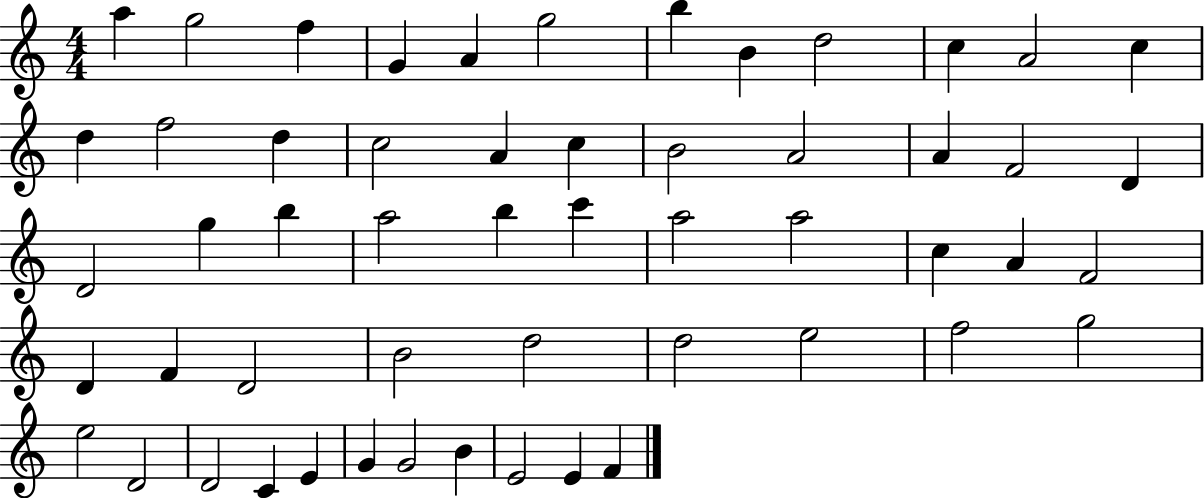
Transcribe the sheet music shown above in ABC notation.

X:1
T:
M:4/4
L:1/8
K:C
a2 g4 f2 | G2 A2 g4 | b2 B2 d4 | c2 A4 c2 |
d2 f4 d2 | c4 A2 c2 | B4 A4 | A2 F4 D2 |
D4 g2 b2 | a4 b2 c'2 | a4 a4 | c2 A2 F4 |
D2 F2 D4 | B4 d4 | d4 e4 | f4 g4 |
e4 D4 | D4 C2 E2 | G2 G4 B2 | E4 E2 F2 |]